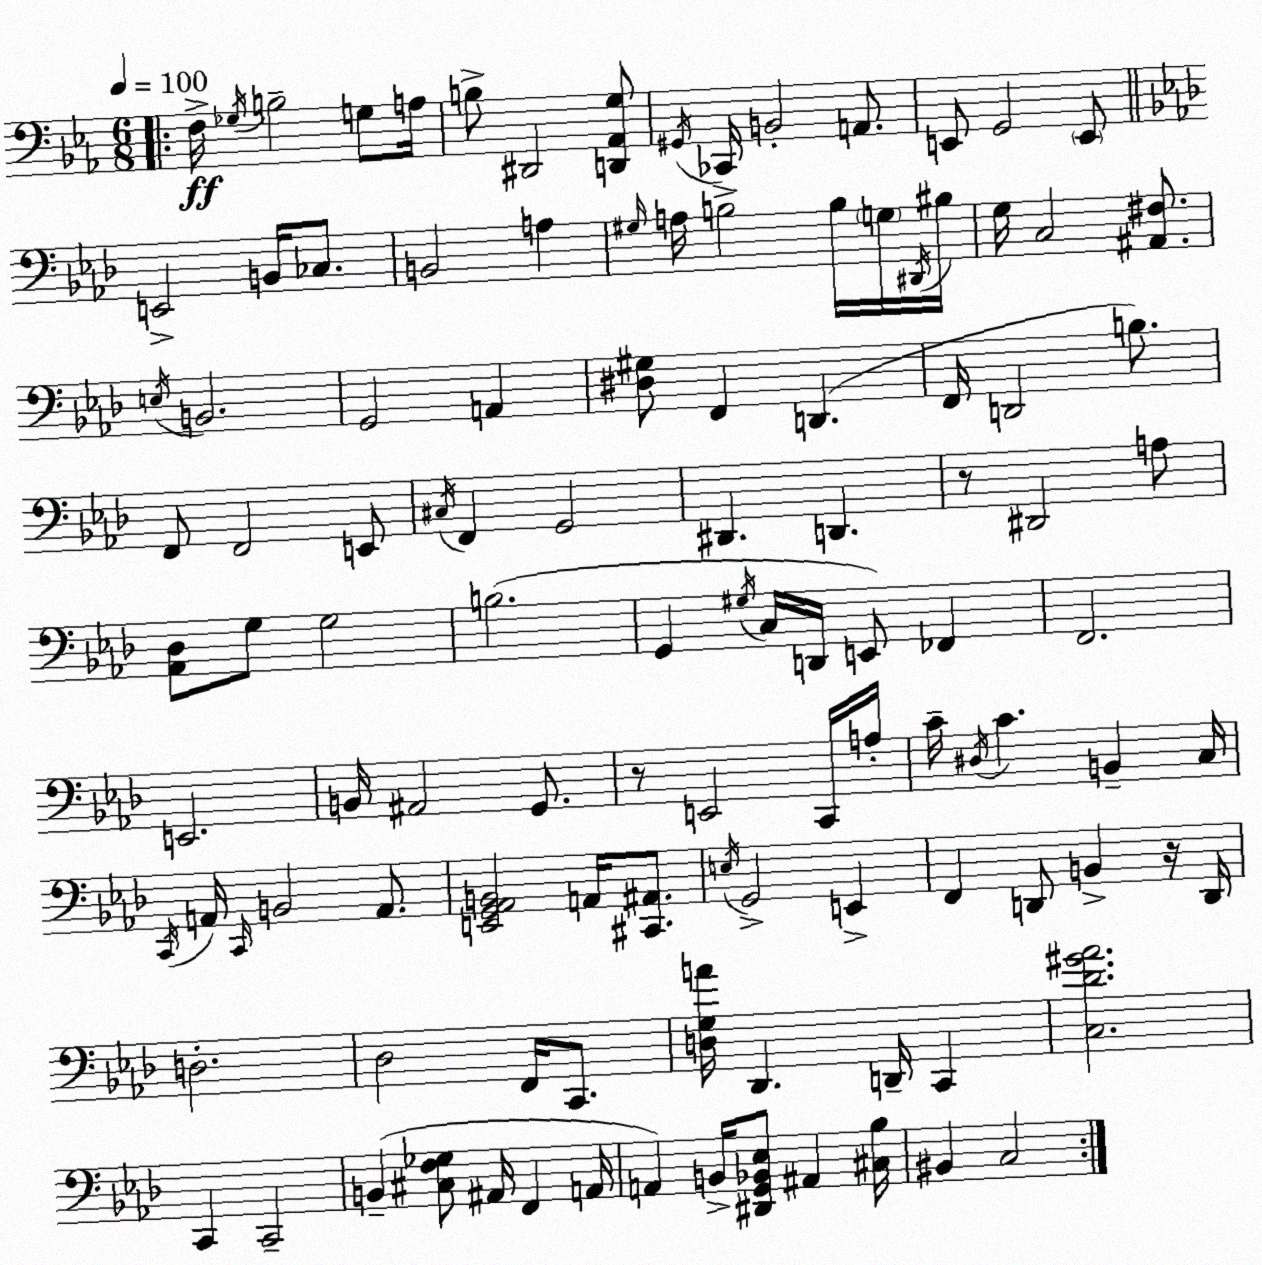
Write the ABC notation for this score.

X:1
T:
M:6/8
L:1/8
Q:1/4=100
K:Cm clef=bass
|: !ff!!accent!F,/2 {/_G,/2} !tenuto!=B,4 =G, =A,/2 | !accent!=B, ^D,,4 [=D,,A,,G,] | {/^G,,/2} _C,,/2 .=B,,4 =A,,3/2 | =E,, G,,4 =E,, ||
K:Fm clef=bass
!accent!=E,,4 =B,,/2 _C,3/2 | =B,,4 =A,2 | {^G,/2} =A,/2 !accent!=B,4 =B,/2 =G,/2 {/^D,,/2} ^B,/2 | G,/2 C,4 [^A,,^F,]3/2 |
{/=E,/2} =B,,6 | G,,4 =A,,2 | [^D,^G,] F,,2 (=D,,3 | F,,/2 =D,,4 =B,3/2) |
F,, F,,4 =E,, | {/^C,/2} F,,2 G,,4 | ^D,,3 =D,,3 | z ^D,,4 =A, |
[A,,D,] G, G,4 | (=B,6 | G,,2 {/^G,/2} C,/2 =D,,/2 =E,,) _F,,2 | F,,6 |
=E,,6 | =B,,/2 ^A,,4 G,,3/2 | z =E,,4 C,,/2 .=A,/2 | !tenuto!C/2 {/^D,/2} C3 !tenuto!=B,,2 C,/2 |
{/C,,/2} =A,,/2 {C,,/2} =B,,4 =A,,3/2 | [=E,,G,,A,,=B,,]4 =A,,/2 [^C,,^A,,]3/2 | {/=E,/2} !accent!G,,4 !accent!=E,,2 | F,,2 =D,, !accent!=B,,2 z/2 =D,,/2 |
.=D,6 | D,4 F,,/2 C,,3/2 | [=D,G,=A]/2 _D,,3 !tenuto!=D,,/2 C,,2 | [C,D^GA]6 |
C,,2 !tenuto!C,,4 | (!tenuto!=B,,2 [^C,F,_G,] ^A,,/2 F,,2 =A,,/2 | =A,,2) !accent!=B,,/2 [^D,,G,,_B,,E,] ^A,,2 [^C,_B,]/2 | ^B,,2 C,4 :|